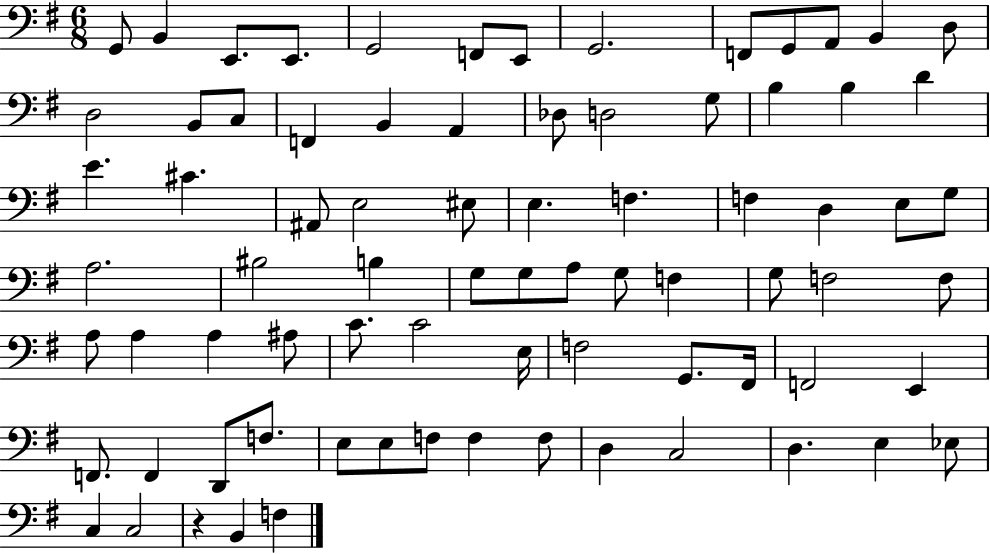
{
  \clef bass
  \numericTimeSignature
  \time 6/8
  \key g \major
  g,8 b,4 e,8. e,8. | g,2 f,8 e,8 | g,2. | f,8 g,8 a,8 b,4 d8 | \break d2 b,8 c8 | f,4 b,4 a,4 | des8 d2 g8 | b4 b4 d'4 | \break e'4. cis'4. | ais,8 e2 eis8 | e4. f4. | f4 d4 e8 g8 | \break a2. | bis2 b4 | g8 g8 a8 g8 f4 | g8 f2 f8 | \break a8 a4 a4 ais8 | c'8. c'2 e16 | f2 g,8. fis,16 | f,2 e,4 | \break f,8. f,4 d,8 f8. | e8 e8 f8 f4 f8 | d4 c2 | d4. e4 ees8 | \break c4 c2 | r4 b,4 f4 | \bar "|."
}